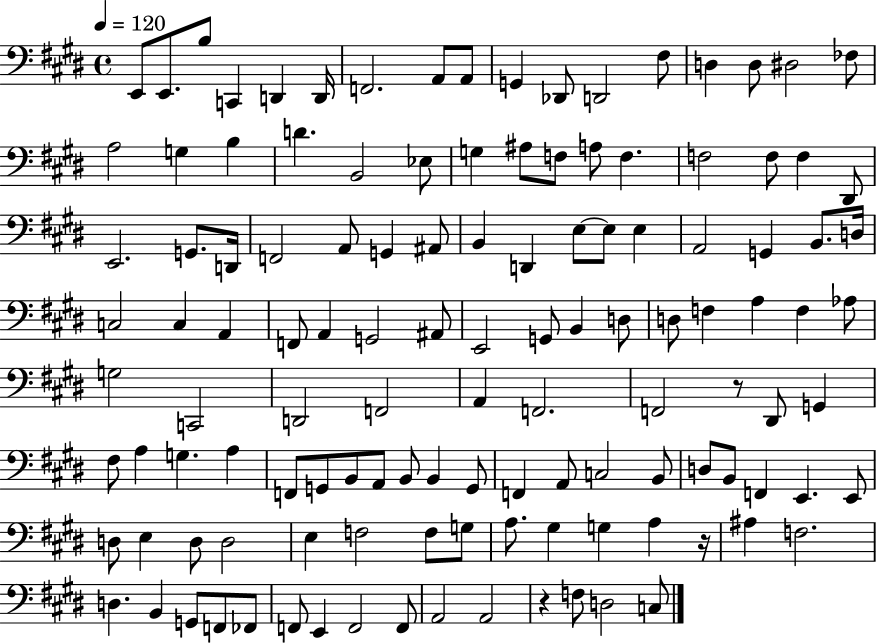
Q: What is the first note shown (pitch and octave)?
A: E2